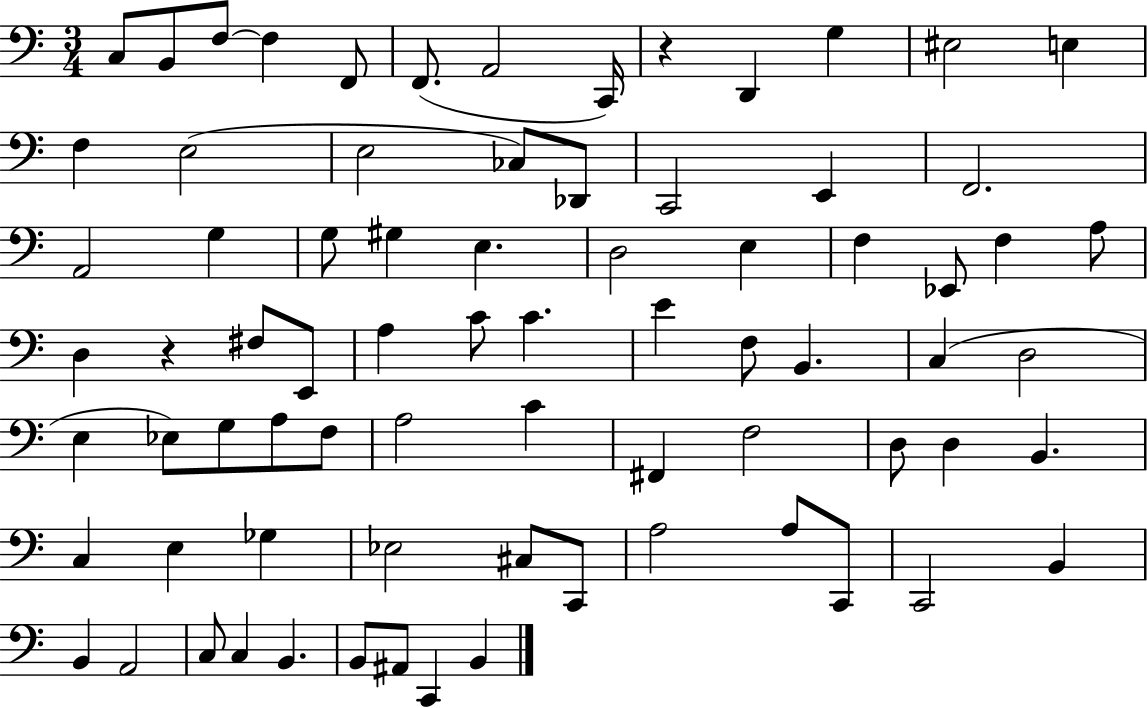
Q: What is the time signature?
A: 3/4